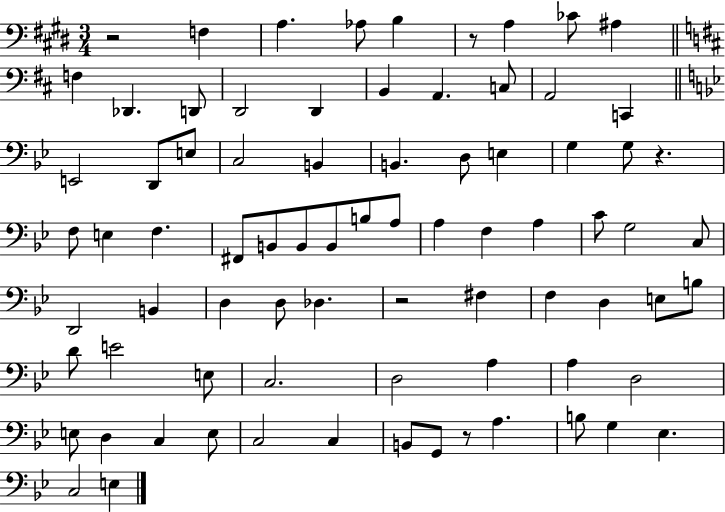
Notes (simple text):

R/h F3/q A3/q. Ab3/e B3/q R/e A3/q Cb4/e A#3/q F3/q Db2/q. D2/e D2/h D2/q B2/q A2/q. C3/e A2/h C2/q E2/h D2/e E3/e C3/h B2/q B2/q. D3/e E3/q G3/q G3/e R/q. F3/e E3/q F3/q. F#2/e B2/e B2/e B2/e B3/e A3/e A3/q F3/q A3/q C4/e G3/h C3/e D2/h B2/q D3/q D3/e Db3/q. R/h F#3/q F3/q D3/q E3/e B3/e D4/e E4/h E3/e C3/h. D3/h A3/q A3/q D3/h E3/e D3/q C3/q E3/e C3/h C3/q B2/e G2/e R/e A3/q. B3/e G3/q Eb3/q. C3/h E3/q